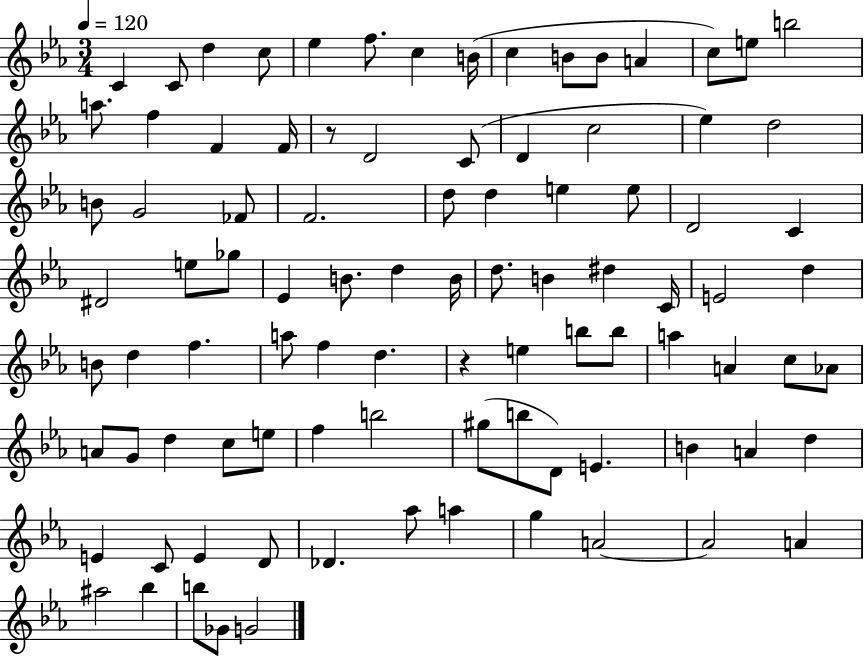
C4/q C4/e D5/q C5/e Eb5/q F5/e. C5/q B4/s C5/q B4/e B4/e A4/q C5/e E5/e B5/h A5/e. F5/q F4/q F4/s R/e D4/h C4/e D4/q C5/h Eb5/q D5/h B4/e G4/h Fb4/e F4/h. D5/e D5/q E5/q E5/e D4/h C4/q D#4/h E5/e Gb5/e Eb4/q B4/e. D5/q B4/s D5/e. B4/q D#5/q C4/s E4/h D5/q B4/e D5/q F5/q. A5/e F5/q D5/q. R/q E5/q B5/e B5/e A5/q A4/q C5/e Ab4/e A4/e G4/e D5/q C5/e E5/e F5/q B5/h G#5/e B5/e D4/e E4/q. B4/q A4/q D5/q E4/q C4/e E4/q D4/e Db4/q. Ab5/e A5/q G5/q A4/h A4/h A4/q A#5/h Bb5/q B5/e Gb4/e G4/h